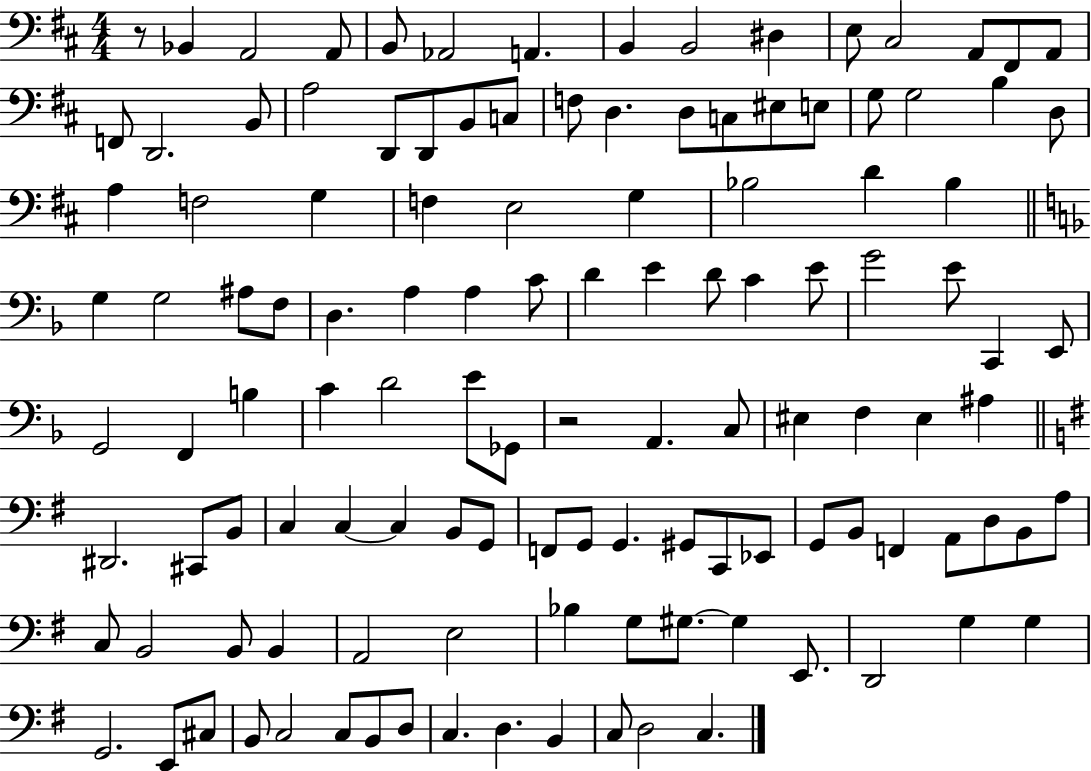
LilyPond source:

{
  \clef bass
  \numericTimeSignature
  \time 4/4
  \key d \major
  r8 bes,4 a,2 a,8 | b,8 aes,2 a,4. | b,4 b,2 dis4 | e8 cis2 a,8 fis,8 a,8 | \break f,8 d,2. b,8 | a2 d,8 d,8 b,8 c8 | f8 d4. d8 c8 eis8 e8 | g8 g2 b4 d8 | \break a4 f2 g4 | f4 e2 g4 | bes2 d'4 bes4 | \bar "||" \break \key f \major g4 g2 ais8 f8 | d4. a4 a4 c'8 | d'4 e'4 d'8 c'4 e'8 | g'2 e'8 c,4 e,8 | \break g,2 f,4 b4 | c'4 d'2 e'8 ges,8 | r2 a,4. c8 | eis4 f4 eis4 ais4 | \break \bar "||" \break \key g \major dis,2. cis,8 b,8 | c4 c4~ c4 b,8 g,8 | f,8 g,8 g,4. gis,8 c,8 ees,8 | g,8 b,8 f,4 a,8 d8 b,8 a8 | \break c8 b,2 b,8 b,4 | a,2 e2 | bes4 g8 gis8.~ gis4 e,8. | d,2 g4 g4 | \break g,2. e,8 cis8 | b,8 c2 c8 b,8 d8 | c4. d4. b,4 | c8 d2 c4. | \break \bar "|."
}